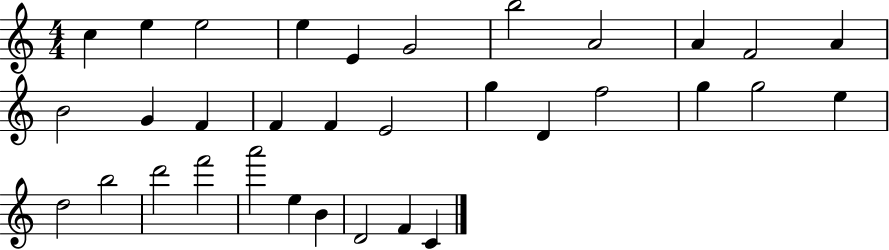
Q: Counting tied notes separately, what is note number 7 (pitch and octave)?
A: B5